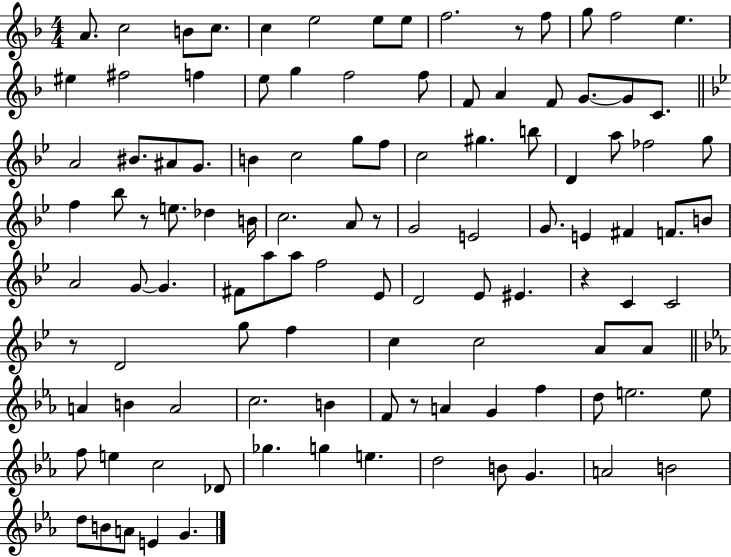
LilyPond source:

{
  \clef treble
  \numericTimeSignature
  \time 4/4
  \key f \major
  a'8. c''2 b'8 c''8. | c''4 e''2 e''8 e''8 | f''2. r8 f''8 | g''8 f''2 e''4. | \break eis''4 fis''2 f''4 | e''8 g''4 f''2 f''8 | f'8 a'4 f'8 g'8.~ g'8 c'8. | \bar "||" \break \key bes \major a'2 bis'8. ais'8 g'8. | b'4 c''2 g''8 f''8 | c''2 gis''4. b''8 | d'4 a''8 fes''2 g''8 | \break f''4 bes''8 r8 e''8. des''4 b'16 | c''2. a'8 r8 | g'2 e'2 | g'8. e'4 fis'4 f'8. b'8 | \break a'2 g'8~ g'4. | fis'8 a''8 a''8 f''2 ees'8 | d'2 ees'8 eis'4. | r4 c'4 c'2 | \break r8 d'2 g''8 f''4 | c''4 c''2 a'8 a'8 | \bar "||" \break \key c \minor a'4 b'4 a'2 | c''2. b'4 | f'8 r8 a'4 g'4 f''4 | d''8 e''2. e''8 | \break f''8 e''4 c''2 des'8 | ges''4. g''4 e''4. | d''2 b'8 g'4. | a'2 b'2 | \break d''8 b'8 a'8 e'4 g'4. | \bar "|."
}